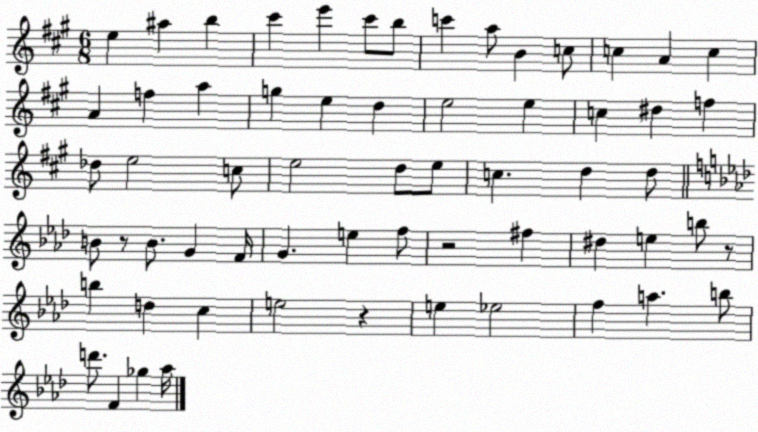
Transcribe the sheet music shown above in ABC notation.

X:1
T:
M:6/8
L:1/8
K:A
e2 ^a2 b2 | c'2 e'2 c' b | =c'2 a B2 =c | =c2 A2 =c2 |
A2 =f2 a2 | =g2 e2 d2 | e4 e2 | =c2 ^d2 =f2 |
_d e4 =c | e4 d e | =c3 d2 d ||
K:Ab
=B z =B3/2 G2 F/2 | G3 =e2 f | z4 ^f2 | ^d2 =e2 =b z |
=b2 =d2 c2 | =e4 z2 | =e2 _e4 | f2 =a3 =b |
=d'3/2 F2 _g2 a/2 |]